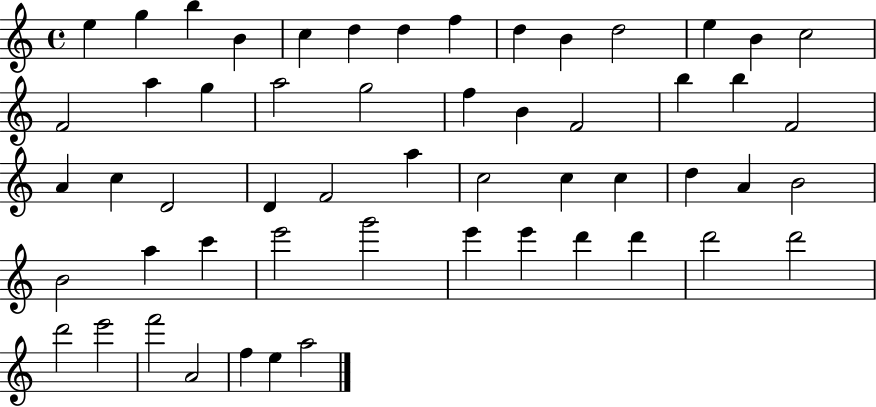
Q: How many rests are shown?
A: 0